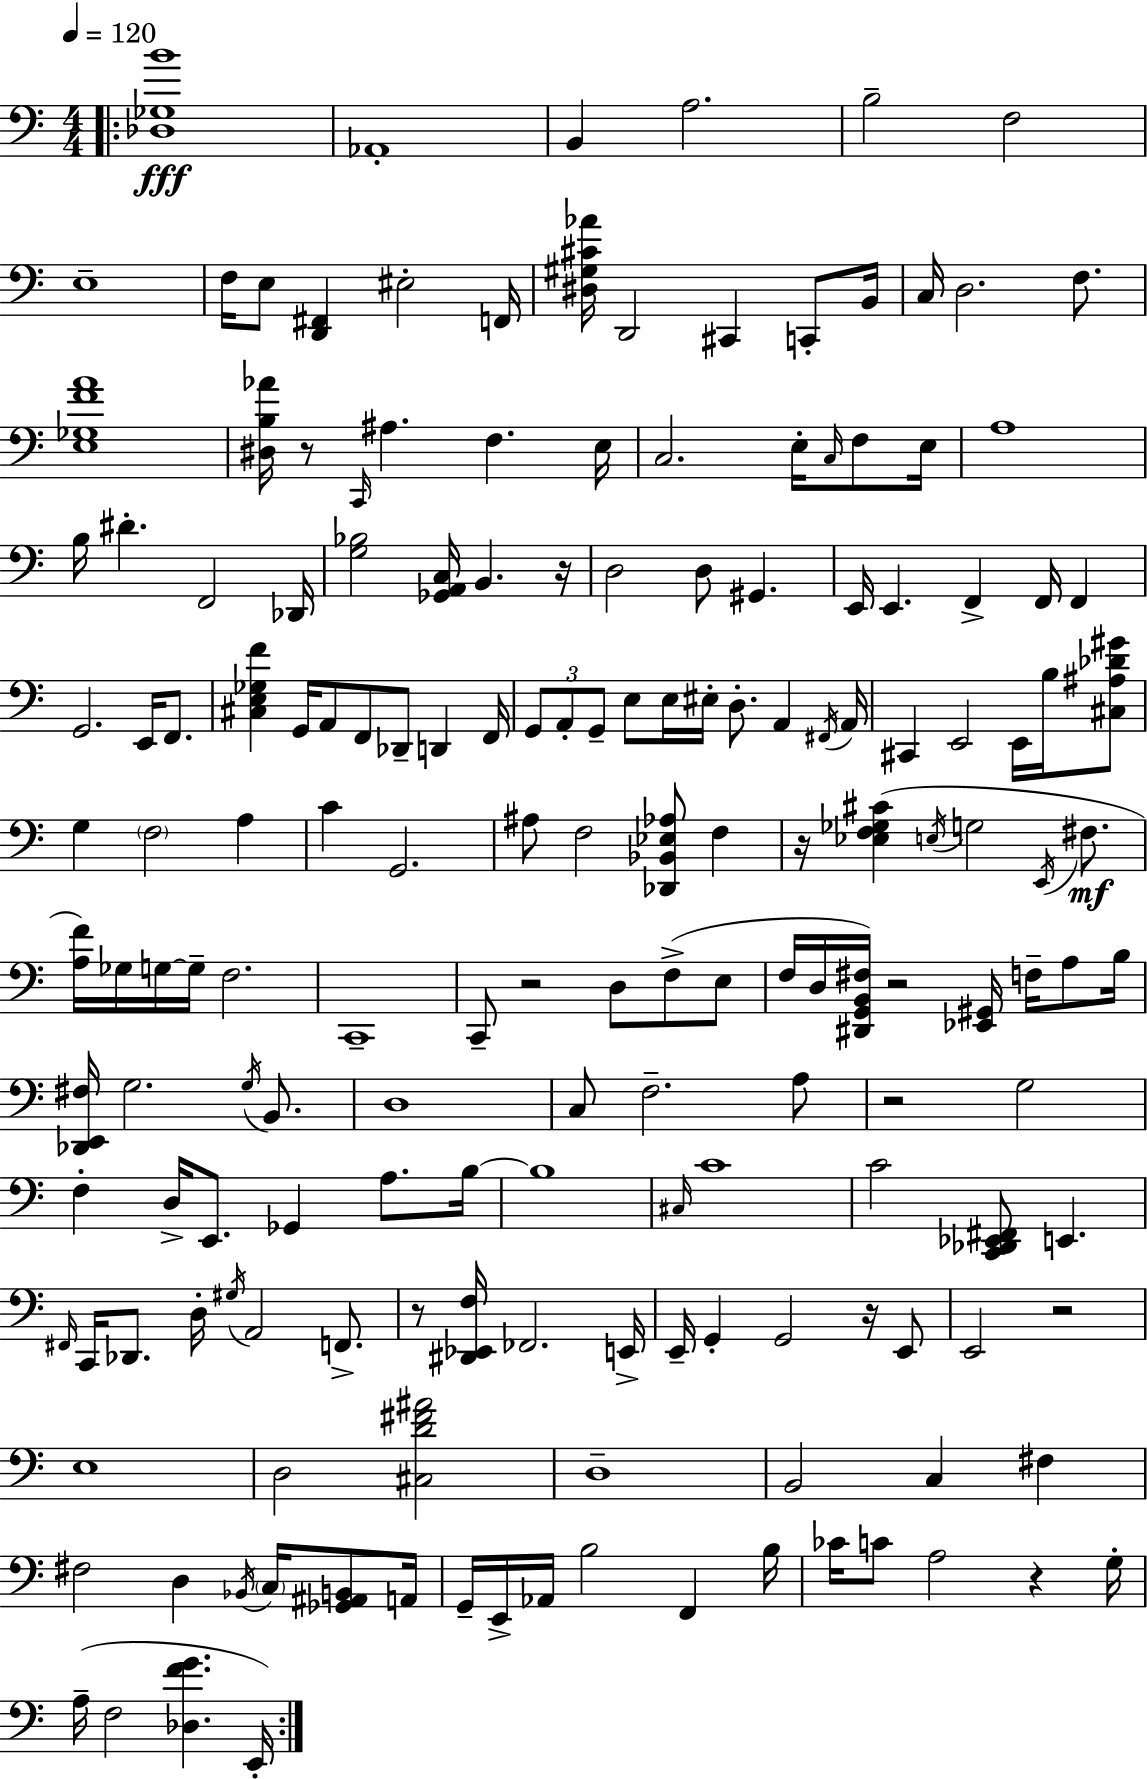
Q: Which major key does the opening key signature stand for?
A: C major